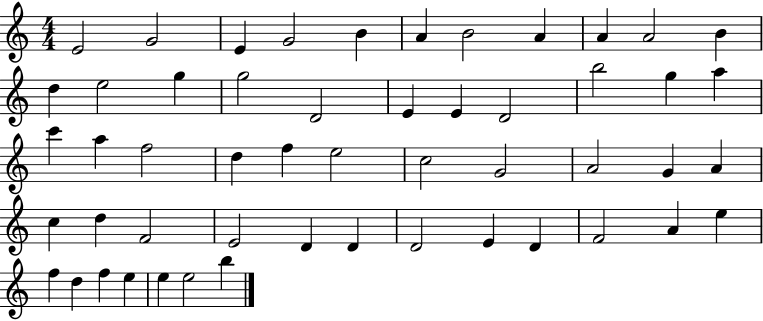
E4/h G4/h E4/q G4/h B4/q A4/q B4/h A4/q A4/q A4/h B4/q D5/q E5/h G5/q G5/h D4/h E4/q E4/q D4/h B5/h G5/q A5/q C6/q A5/q F5/h D5/q F5/q E5/h C5/h G4/h A4/h G4/q A4/q C5/q D5/q F4/h E4/h D4/q D4/q D4/h E4/q D4/q F4/h A4/q E5/q F5/q D5/q F5/q E5/q E5/q E5/h B5/q